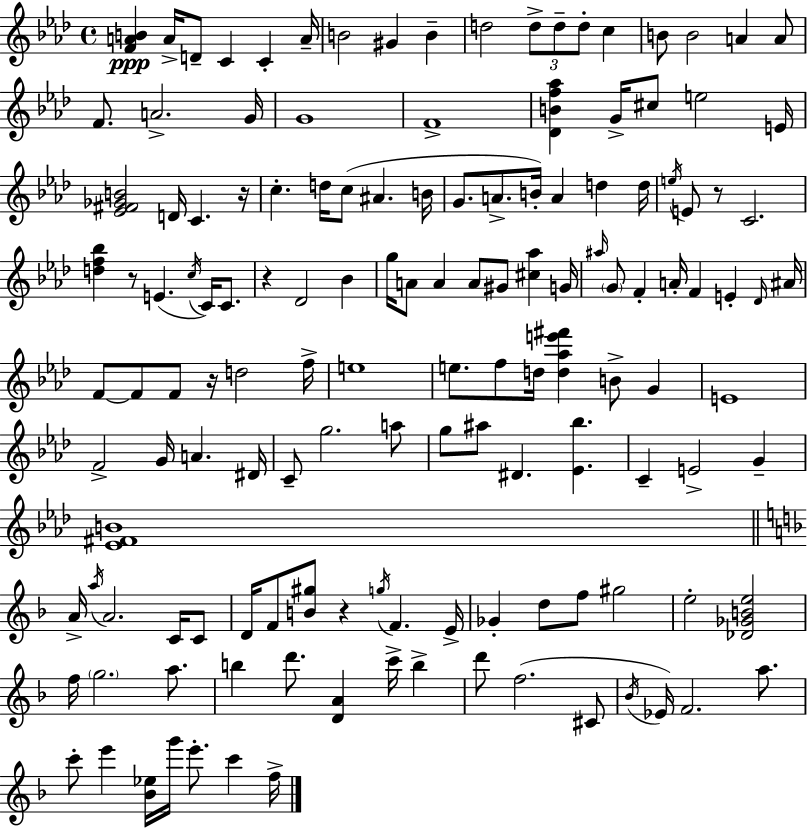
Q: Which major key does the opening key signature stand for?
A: Ab major